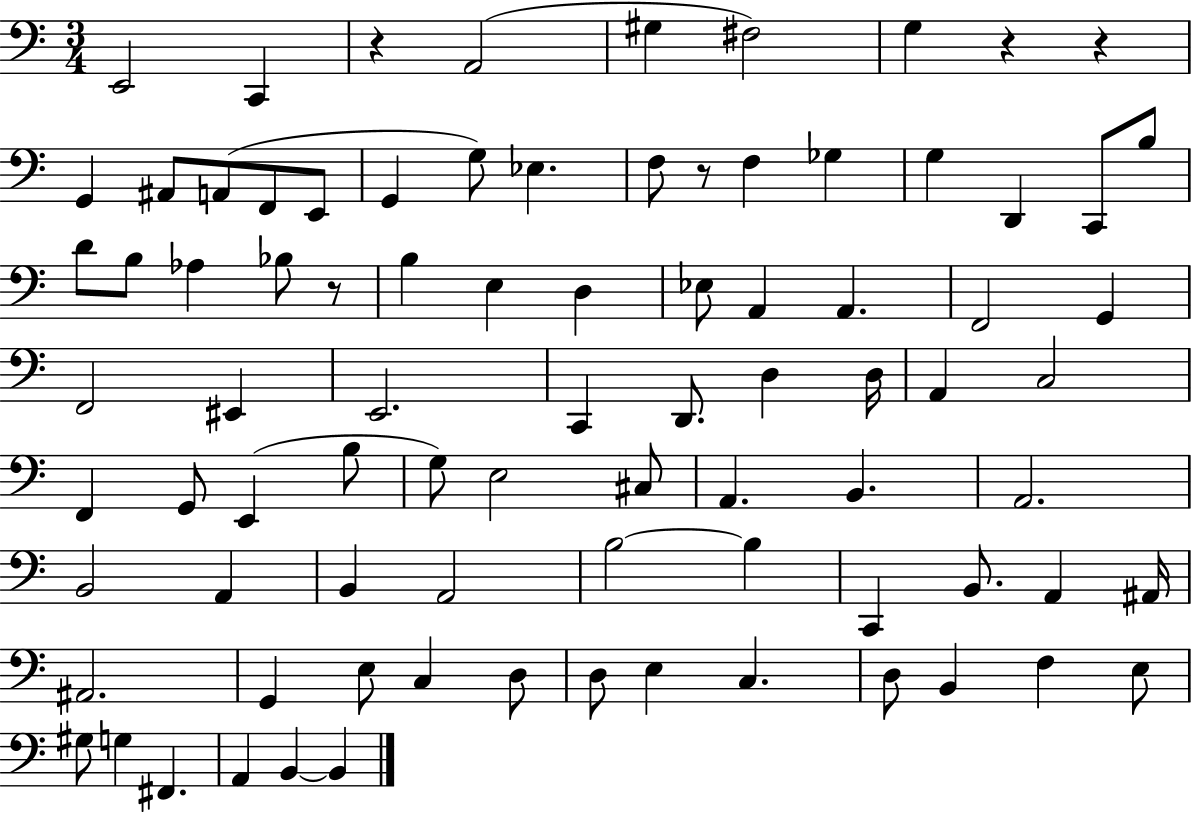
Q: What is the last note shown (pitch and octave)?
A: B2